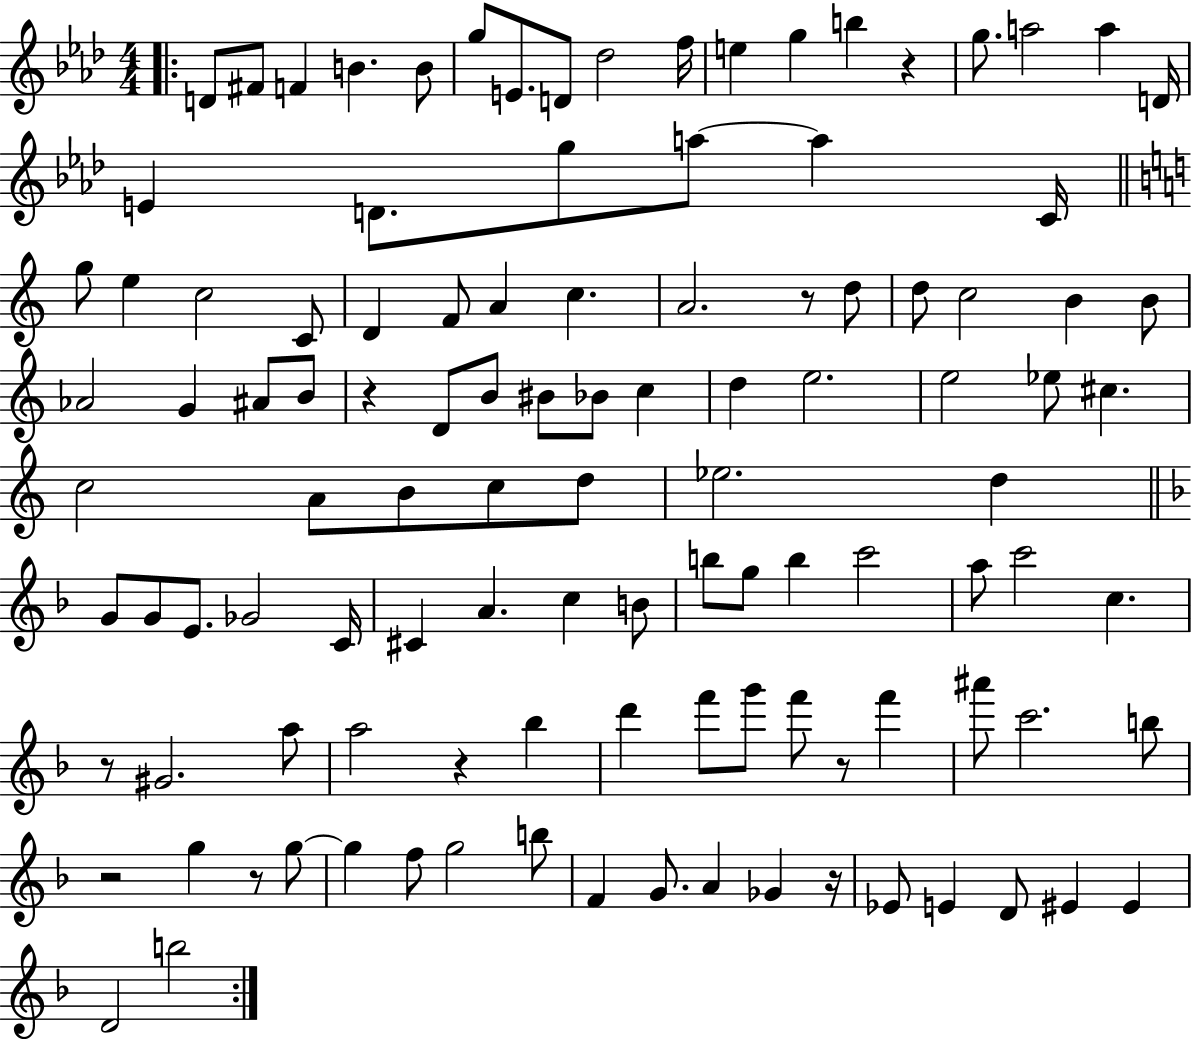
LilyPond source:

{
  \clef treble
  \numericTimeSignature
  \time 4/4
  \key aes \major
  \repeat volta 2 { \bar ".|:" d'8 fis'8 f'4 b'4. b'8 | g''8 e'8. d'8 des''2 f''16 | e''4 g''4 b''4 r4 | g''8. a''2 a''4 d'16 | \break e'4 d'8. g''8 a''8~ a''4 c'16 | \bar "||" \break \key c \major g''8 e''4 c''2 c'8 | d'4 f'8 a'4 c''4. | a'2. r8 d''8 | d''8 c''2 b'4 b'8 | \break aes'2 g'4 ais'8 b'8 | r4 d'8 b'8 bis'8 bes'8 c''4 | d''4 e''2. | e''2 ees''8 cis''4. | \break c''2 a'8 b'8 c''8 d''8 | ees''2. d''4 | \bar "||" \break \key f \major g'8 g'8 e'8. ges'2 c'16 | cis'4 a'4. c''4 b'8 | b''8 g''8 b''4 c'''2 | a''8 c'''2 c''4. | \break r8 gis'2. a''8 | a''2 r4 bes''4 | d'''4 f'''8 g'''8 f'''8 r8 f'''4 | ais'''8 c'''2. b''8 | \break r2 g''4 r8 g''8~ | g''4 f''8 g''2 b''8 | f'4 g'8. a'4 ges'4 r16 | ees'8 e'4 d'8 eis'4 eis'4 | \break d'2 b''2 | }
}